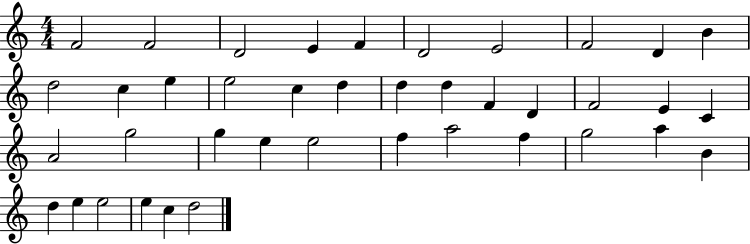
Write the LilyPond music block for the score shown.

{
  \clef treble
  \numericTimeSignature
  \time 4/4
  \key c \major
  f'2 f'2 | d'2 e'4 f'4 | d'2 e'2 | f'2 d'4 b'4 | \break d''2 c''4 e''4 | e''2 c''4 d''4 | d''4 d''4 f'4 d'4 | f'2 e'4 c'4 | \break a'2 g''2 | g''4 e''4 e''2 | f''4 a''2 f''4 | g''2 a''4 b'4 | \break d''4 e''4 e''2 | e''4 c''4 d''2 | \bar "|."
}